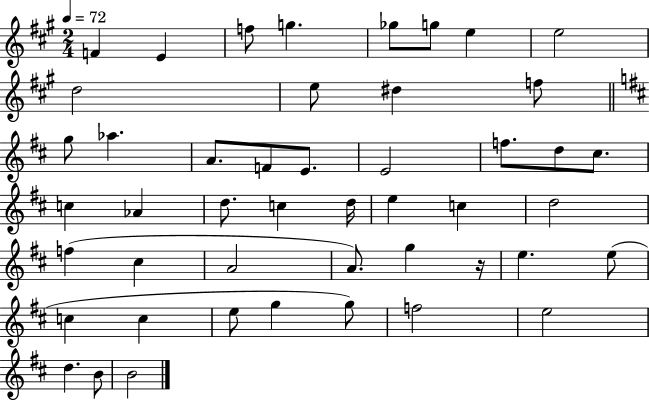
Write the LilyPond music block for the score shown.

{
  \clef treble
  \numericTimeSignature
  \time 2/4
  \key a \major
  \tempo 4 = 72
  f'4 e'4 | f''8 g''4. | ges''8 g''8 e''4 | e''2 | \break d''2 | e''8 dis''4 f''8 | \bar "||" \break \key d \major g''8 aes''4. | a'8. f'8 e'8. | e'2 | f''8. d''8 cis''8. | \break c''4 aes'4 | d''8. c''4 d''16 | e''4 c''4 | d''2 | \break f''4( cis''4 | a'2 | a'8.) g''4 r16 | e''4. e''8( | \break c''4 c''4 | e''8 g''4 g''8) | f''2 | e''2 | \break d''4. b'8 | b'2 | \bar "|."
}